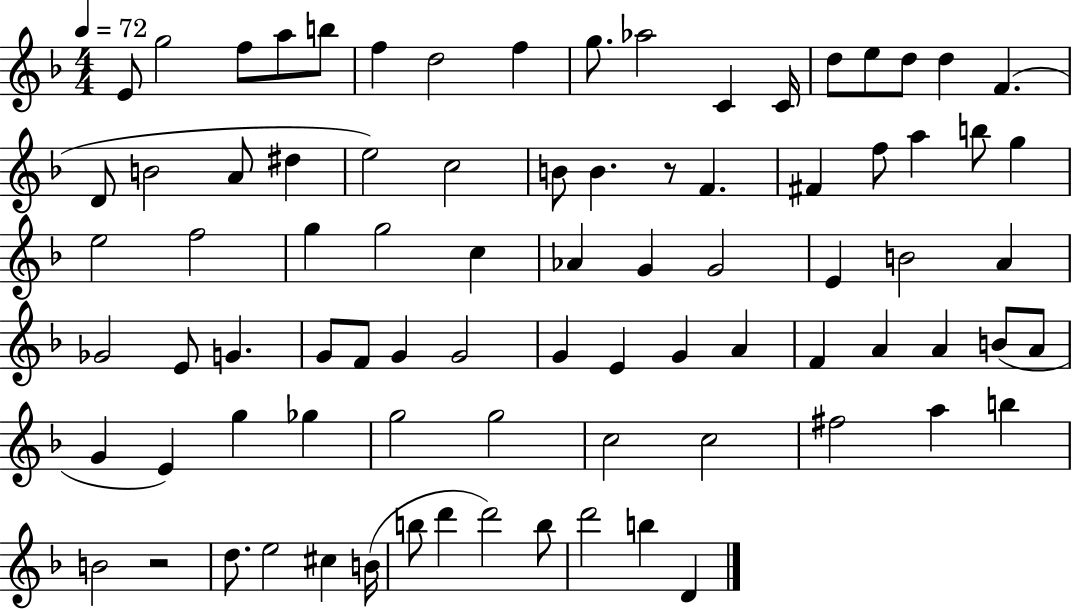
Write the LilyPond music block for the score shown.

{
  \clef treble
  \numericTimeSignature
  \time 4/4
  \key f \major
  \tempo 4 = 72
  e'8 g''2 f''8 a''8 b''8 | f''4 d''2 f''4 | g''8. aes''2 c'4 c'16 | d''8 e''8 d''8 d''4 f'4.( | \break d'8 b'2 a'8 dis''4 | e''2) c''2 | b'8 b'4. r8 f'4. | fis'4 f''8 a''4 b''8 g''4 | \break e''2 f''2 | g''4 g''2 c''4 | aes'4 g'4 g'2 | e'4 b'2 a'4 | \break ges'2 e'8 g'4. | g'8 f'8 g'4 g'2 | g'4 e'4 g'4 a'4 | f'4 a'4 a'4 b'8( a'8 | \break g'4 e'4) g''4 ges''4 | g''2 g''2 | c''2 c''2 | fis''2 a''4 b''4 | \break b'2 r2 | d''8. e''2 cis''4 b'16( | b''8 d'''4 d'''2) b''8 | d'''2 b''4 d'4 | \break \bar "|."
}